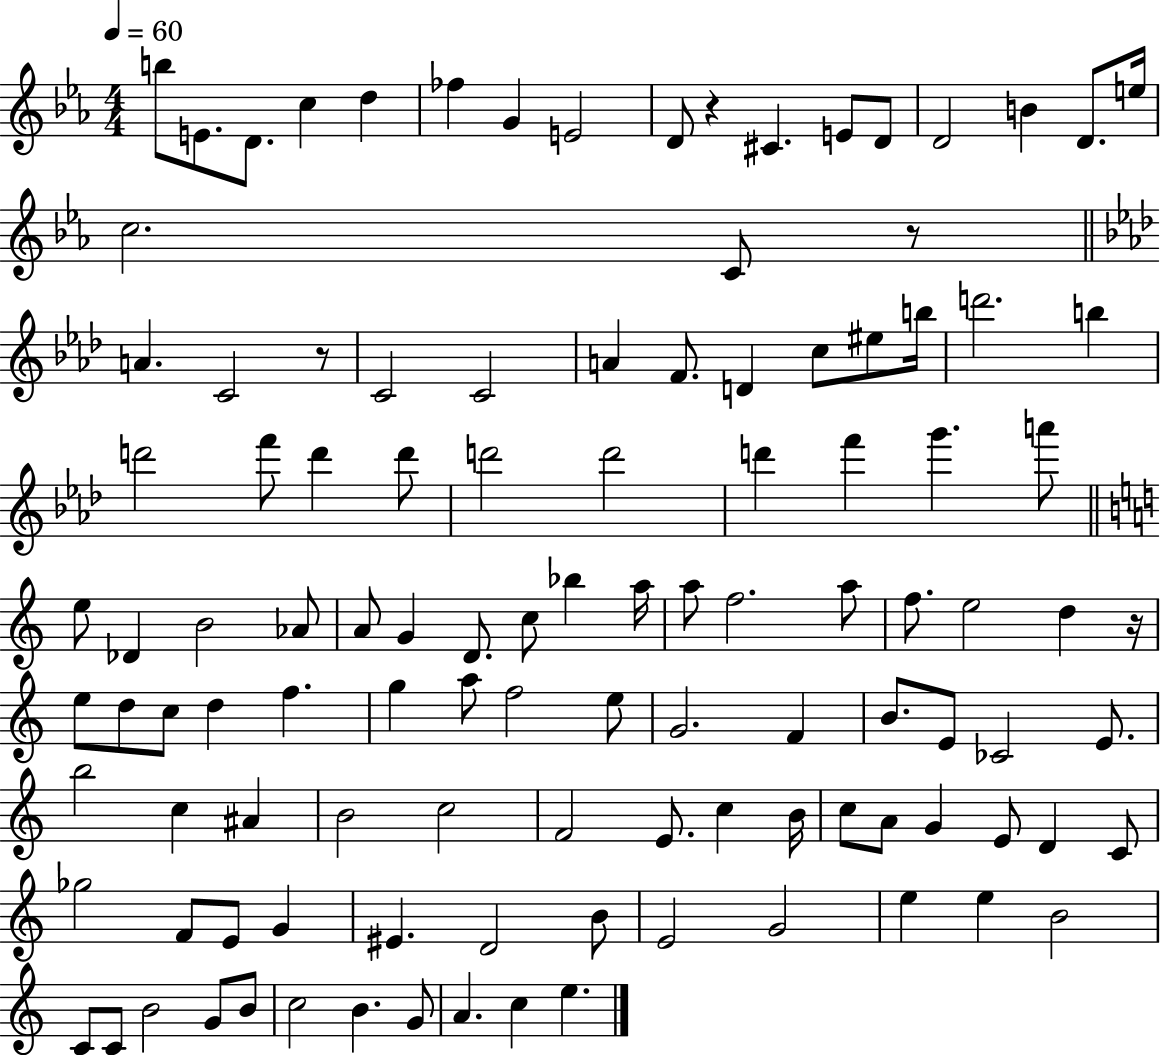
B5/e E4/e. D4/e. C5/q D5/q Fb5/q G4/q E4/h D4/e R/q C#4/q. E4/e D4/e D4/h B4/q D4/e. E5/s C5/h. C4/e R/e A4/q. C4/h R/e C4/h C4/h A4/q F4/e. D4/q C5/e E#5/e B5/s D6/h. B5/q D6/h F6/e D6/q D6/e D6/h D6/h D6/q F6/q G6/q. A6/e E5/e Db4/q B4/h Ab4/e A4/e G4/q D4/e. C5/e Bb5/q A5/s A5/e F5/h. A5/e F5/e. E5/h D5/q R/s E5/e D5/e C5/e D5/q F5/q. G5/q A5/e F5/h E5/e G4/h. F4/q B4/e. E4/e Cb4/h E4/e. B5/h C5/q A#4/q B4/h C5/h F4/h E4/e. C5/q B4/s C5/e A4/e G4/q E4/e D4/q C4/e Gb5/h F4/e E4/e G4/q E#4/q. D4/h B4/e E4/h G4/h E5/q E5/q B4/h C4/e C4/e B4/h G4/e B4/e C5/h B4/q. G4/e A4/q. C5/q E5/q.